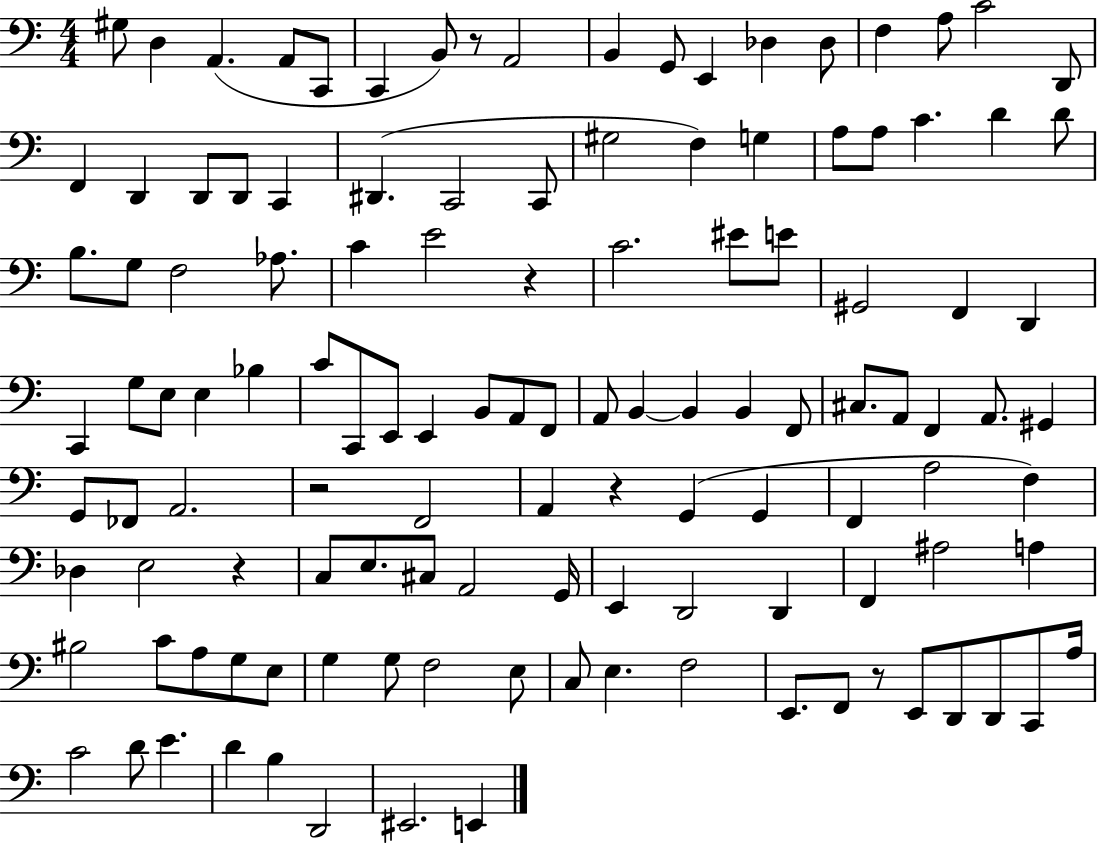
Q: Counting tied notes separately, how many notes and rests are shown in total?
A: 123